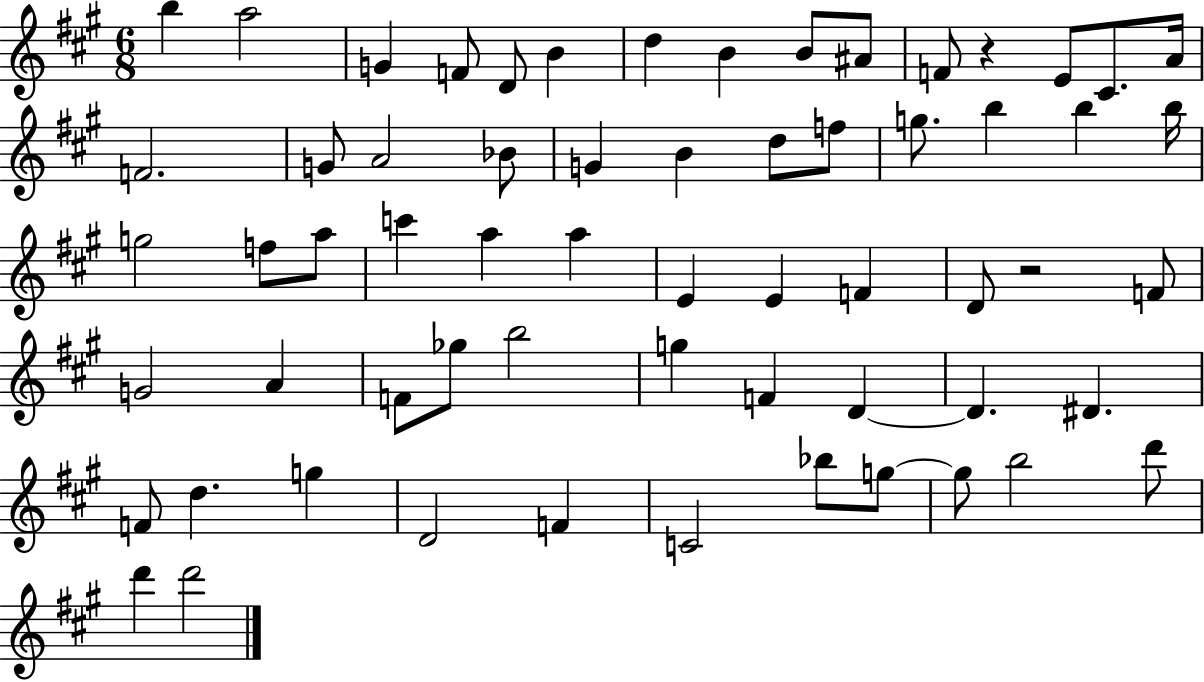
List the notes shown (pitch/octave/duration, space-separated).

B5/q A5/h G4/q F4/e D4/e B4/q D5/q B4/q B4/e A#4/e F4/e R/q E4/e C#4/e. A4/s F4/h. G4/e A4/h Bb4/e G4/q B4/q D5/e F5/e G5/e. B5/q B5/q B5/s G5/h F5/e A5/e C6/q A5/q A5/q E4/q E4/q F4/q D4/e R/h F4/e G4/h A4/q F4/e Gb5/e B5/h G5/q F4/q D4/q D4/q. D#4/q. F4/e D5/q. G5/q D4/h F4/q C4/h Bb5/e G5/e G5/e B5/h D6/e D6/q D6/h